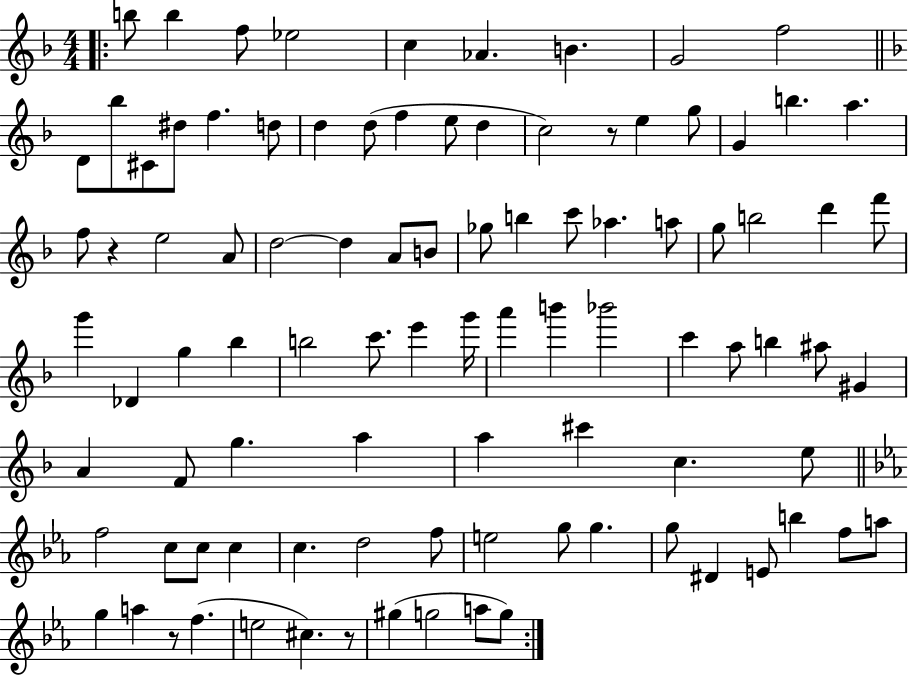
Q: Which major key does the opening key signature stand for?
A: F major